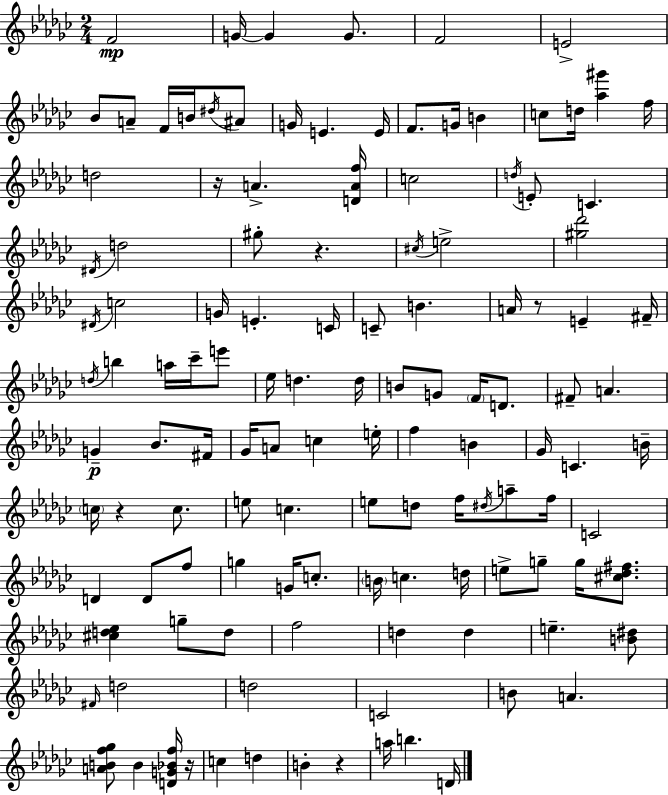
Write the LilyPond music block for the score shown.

{
  \clef treble
  \numericTimeSignature
  \time 2/4
  \key ees \minor
  f'2\mp | g'16~ g'4 g'8. | f'2 | e'2-> | \break bes'8 a'8-- f'16 b'16 \acciaccatura { dis''16 } ais'8 | g'16 e'4. e'16 | f'8. g'16 b'4 | c''8 d''16 <aes'' gis'''>4 f''16 | \break d''2 | r16 a'4.-> <d' a' f''>16 | c''2 | \acciaccatura { d''16 } e'8-. c'4. | \break \acciaccatura { dis'16 } d''2 | gis''8-. r4. | \acciaccatura { cis''16 } e''2-> | <gis'' des'''>2 | \break \acciaccatura { dis'16 } c''2 | g'16 e'4.-. c'16 | c'8-- b'4. | a'16 r8 e'4-- fis'16-- | \break \acciaccatura { d''16 } b''4 a''16 ces'''16-- e'''8 | ees''16 d''4. d''16 | b'8 g'8 \parenthesize f'16 d'8. | fis'8-- a'4. | \break g'4--\p bes'8. fis'16 | ges'16 a'8 c''4 e''16-. | f''4 b'4 | ges'16 c'4. b'16-- | \break \parenthesize c''16 r4 c''8. | e''8 c''4. | e''8 d''8 f''16 \acciaccatura { dis''16 } a''8-- f''16 | c'2 | \break d'4 d'8 f''8 | g''4 g'16 c''8.-. | \parenthesize b'16 c''4. d''16 | e''8-> g''8-- g''16 <cis'' des'' fis''>8. | \break <cis'' d'' ees''>4 g''8-- d''8 | f''2 | d''4 d''4 | e''4.-- <b' dis''>8 | \break \grace { fis'16 } d''2 | d''2 | c'2 | b'8 a'4. | \break <a' b' f'' ges''>8 b'4 <d' g' bes' f''>16 r16 | c''4 d''4 | b'4-. r4 | a''16 b''4. d'16 | \break \bar "|."
}